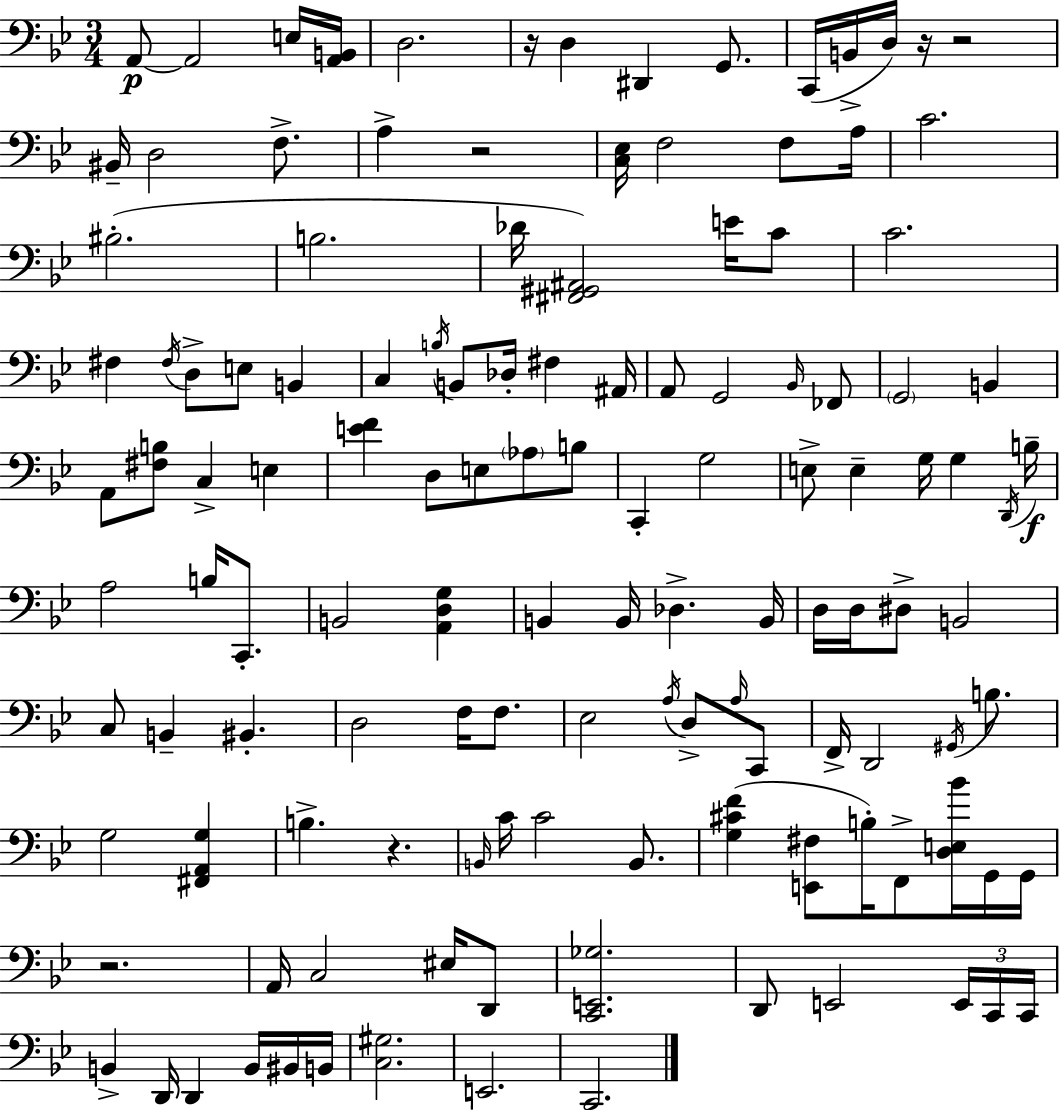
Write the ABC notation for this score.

X:1
T:
M:3/4
L:1/8
K:Bb clef=bass
!p!A,,- A,,4 =E,/2 [A,,=B,,]/2 | D,6 | z/2 D,2 ^D,,2 G,,3/2 | (C,,/2 !accent!=B,,/2 D,/2) z/2 z4 |
!tenuto!^B,,/2 D,4 !accent!F,3/2 | !accent!A,2 z4 | [C,E,]/2 F,4 F, A,/2 | C6 |
(.^B,6 | =B,6 | _D/2 [^F,,^G,,^A,,]4) =E/2 C | C6 |
^F,2 {/^F,/2} !accent!D, =E, =B,,2 | C,2 {/=B,/2} =B,, ._D,/2 ^F,2 ^A,,/2 | A,, G,,4 {B,,/2} _F,, | G,,4 =B,,2 |
A,, [^F,=B,] !accent!C,2 =E,2 | [=EF]2 D, =E, _A, =B, | .C,,2 G,4 | !accent!=E, !tenuto!=E,2 G,/2 G,2 {/D,,/2} !f!!tenuto!=B,/2 |
A,4 =B,/2 .C,,3/2 | =B,,4 [A,,D,G,]2 | =B,,2 =B,,/2 !accent!_D,3 =B,,/2 | D,/2 D,/2 !accent!^D, =B,,4 |
C, !tenuto!=B,,2 .^B,,3 | D,4 F,/2 F,3/2 | E,4 {/A,/2} !accent!D, {A,/2} C,, | !accent!F,,/2 D,,4 {/^G,,/2} =B,3/2 |
G,4 [^F,,A,,G,]2 | !accent!=B,3 z3 | {=B,,/2} C/2 C4 =B,,3/2 | ([G,^CF]2 [=E,,^F,] .=B,/2) !accent!=F,, [D,=E,_B]/2 G,,/2 G,,/2 |
z6 | A,,/2 C,4 ^E,/2 D,, | [C,,=E,,_G,]6 | D,, =E,,4 (3=E,,/2 C,,/2 C,,/2 |
!accent!=B,,2 D,,/2 D,,2 =B,,/2 ^B,,/2 =B,,/2 | [C,^G,]6 | =E,,6 | C,,6 |]